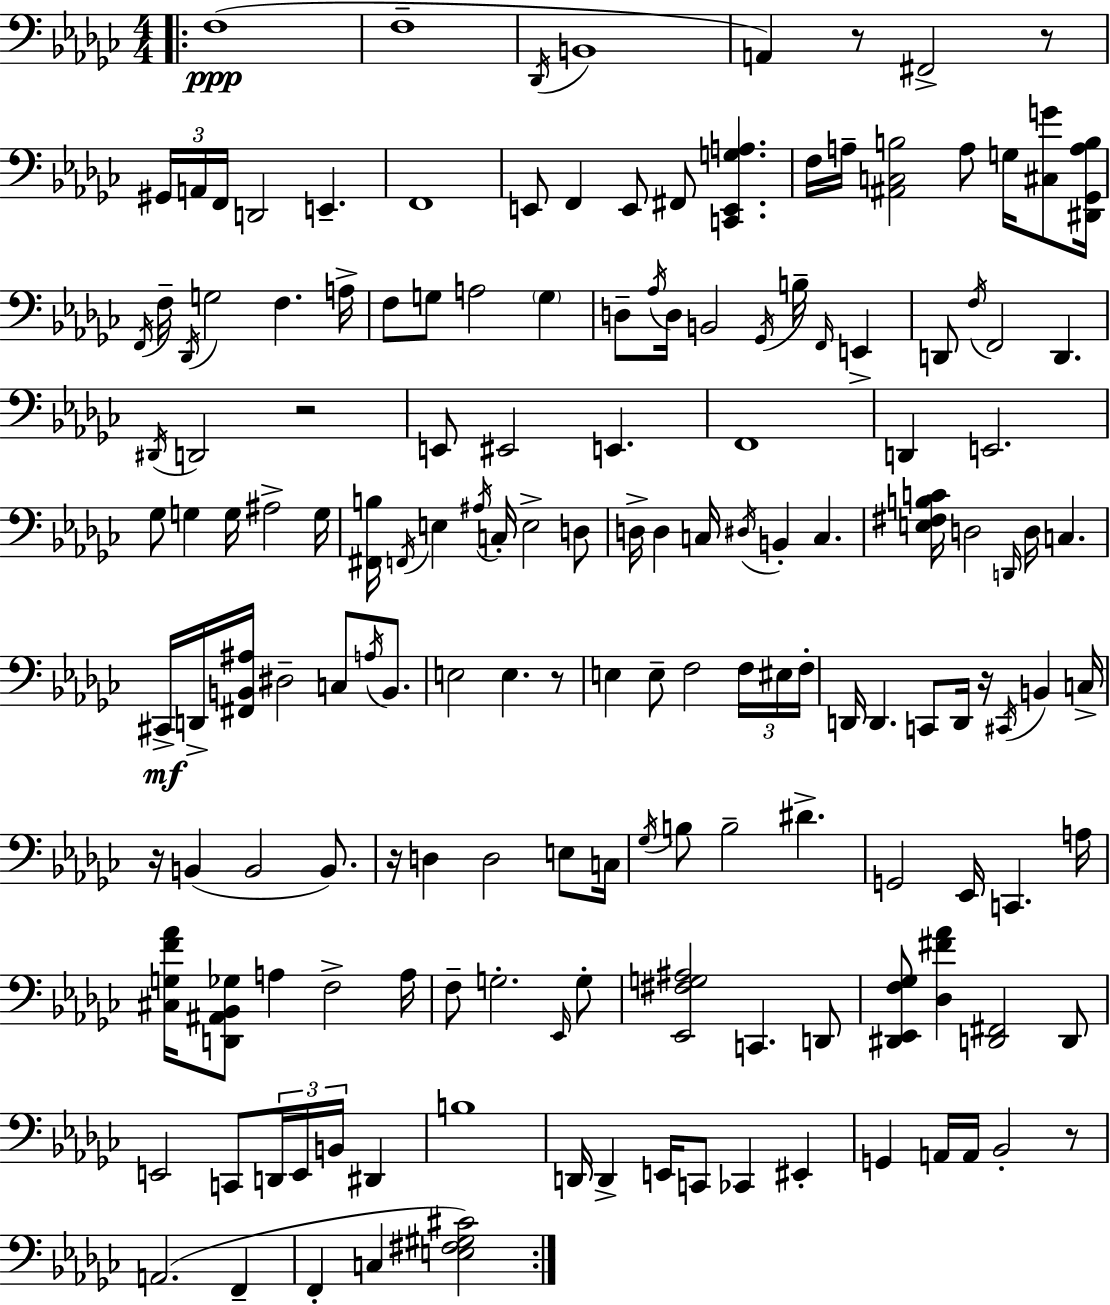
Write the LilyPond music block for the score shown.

{
  \clef bass
  \numericTimeSignature
  \time 4/4
  \key ees \minor
  \repeat volta 2 { \bar ".|:" f1(\ppp | f1-- | \acciaccatura { des,16 } b,1 | a,4) r8 fis,2-> r8 | \break \tuplet 3/2 { gis,16 a,16 f,16 } d,2 e,4.-- | f,1 | e,8 f,4 e,8 fis,8 <c, e, g a>4. | f16 a16-- <ais, c b>2 a8 g16 <cis g'>8 <dis, ges, a b>16 | \break \acciaccatura { f,16 } f16-- \acciaccatura { des,16 } g2 f4. a16-> | f8 g8 a2 \parenthesize g4 | d8-- \acciaccatura { aes16 } d16 b,2 \acciaccatura { ges,16 } b16-- \grace { f,16 } e,4-> | d,8 \acciaccatura { f16 } f,2 d,4. | \break \acciaccatura { dis,16 } d,2 r2 | e,8 eis,2 e,4. | f,1 | d,4 e,2. | \break ges8 g4 g16 ais2-> g16 | <fis, b>16 \acciaccatura { f,16 } e4 \acciaccatura { ais16 } c16-. e2-> d8 | d16-> d4 c16 \acciaccatura { dis16 } b,4-. c4. | <e fis b c'>16 d2 \grace { d,16 } d16 c4. | \break cis,16->\mf d,16-> <fis, b, ais>16 dis2-- c8 \acciaccatura { a16 } b,8. | e2 e4. r8 | e4 e8-- f2 \tuplet 3/2 { f16 eis16 f16-. } | d,16 d,4. c,8 d,16 r16 \acciaccatura { cis,16 } b,4 c16-> | \break r16 b,4( b,2 b,8.) | r16 d4 d2 e8 c16 | \acciaccatura { ges16 } b8 b2-- dis'4.-> | g,2 ees,16 c,4. a16 | \break <cis g f' aes'>16 <d, ais, bes, ges>8 a4 f2-> a16 | f8-- g2.-. \grace { ees,16 } g8-. | <ees, fis g ais>2 c,4. d,8 | <dis, ees, f ges>8 <des fis' aes'>4 <d, fis,>2 d,8 | \break e,2 c,8 \tuplet 3/2 { d,16 e,16 b,16 } dis,4 | b1 | d,16 d,4-> e,16 c,8 ces,4 eis,4-. | g,4 a,16 a,16 bes,2-. r8 | \break a,2.( f,4-- | f,4-. c4 <e fis gis cis'>2) | }
}